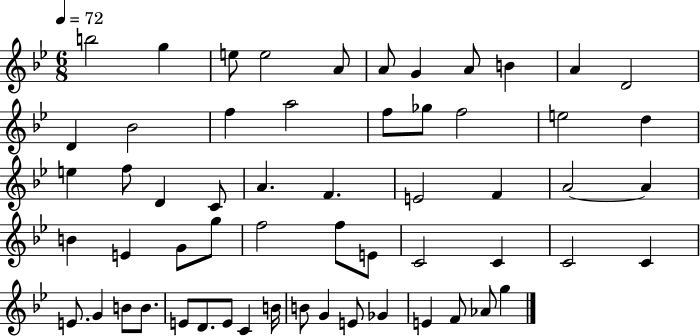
B5/h G5/q E5/e E5/h A4/e A4/e G4/q A4/e B4/q A4/q D4/h D4/q Bb4/h F5/q A5/h F5/e Gb5/e F5/h E5/h D5/q E5/q F5/e D4/q C4/e A4/q. F4/q. E4/h F4/q A4/h A4/q B4/q E4/q G4/e G5/e F5/h F5/e E4/e C4/h C4/q C4/h C4/q E4/e. G4/q B4/e B4/e. E4/e D4/e. E4/e C4/q B4/s B4/e G4/q E4/e Gb4/q E4/q F4/e Ab4/e G5/q